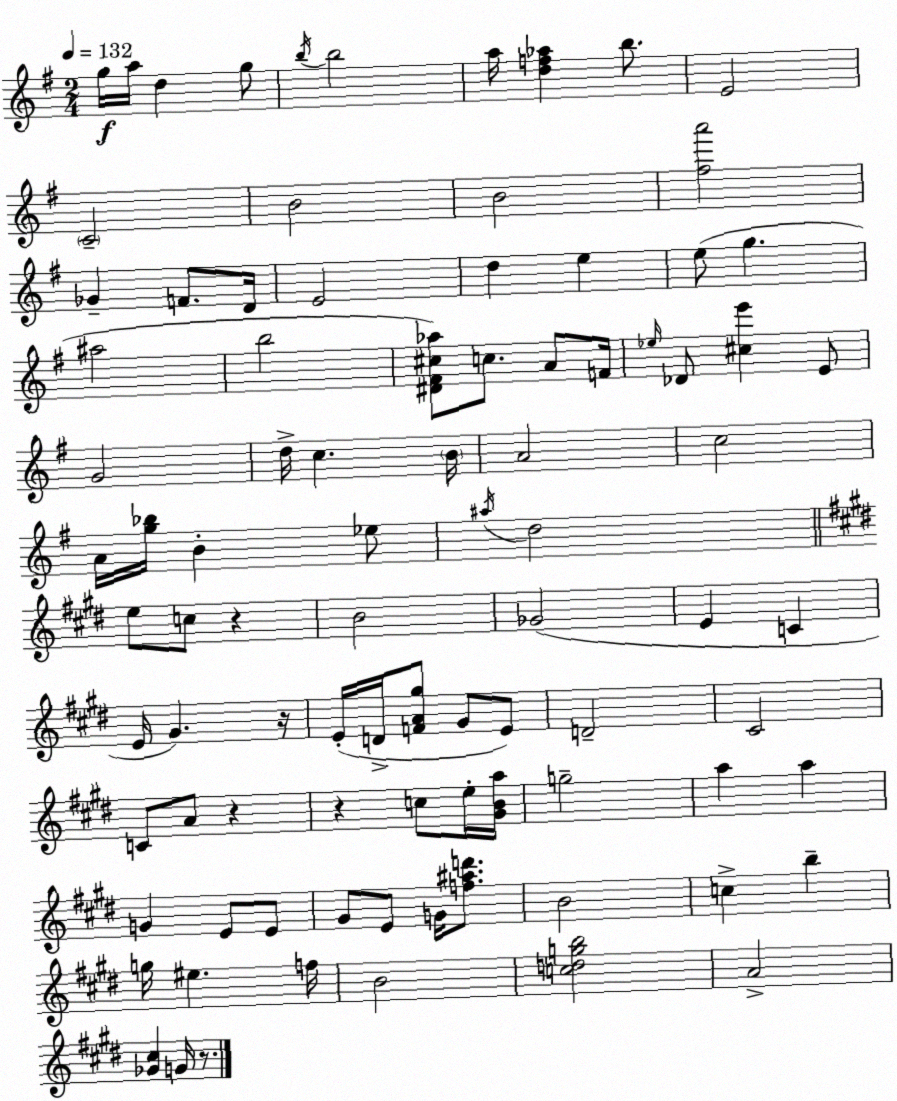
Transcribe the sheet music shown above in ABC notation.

X:1
T:
M:2/4
L:1/8
Q:1/4=132
K:Em
!f!g/2 a/2 d2 g | {/b/2} b4 | a/2 [d=f_a]2 b3/2 | E4 |
!tenuto!C4 | B4 | B4 | [fa']4 |
!tenuto!_G2 =F3/2 D/2 | E4 | d2 e2 | (e g3 |
^a4 | b4 | [^DF^c_a]) =c3/2 =A =F/2 | {_e/2} _D [^c=e']2 =E |
G4 | !accent!d/2 c3 B/2 | A4 | c4 |
A/2 [g_b]/2 .=B2 _e | {/^a/2} d4 ||
K:E
e =c z2 | B4 | (_G4 | E2 =C2 |
E/2 G3) z/2 | (.E/2 !accent!=D/2 [=FAg] G E) | !tenuto!=D4 | C4 |
=C A z2 | z2 =c .e/2 [GBa]/2 | !tenuto!=g4 | a2 a2 |
=G2 E E | G E =G/2 [=f^a=d']3/2 | B4 | !accent!=c2 !tenuto!b2 |
=g/2 ^e3 =f/2 | B4 | [=c=d=gb]4 | !accent!A4 |
[_Gc]2 =G/2 z3/2 |]